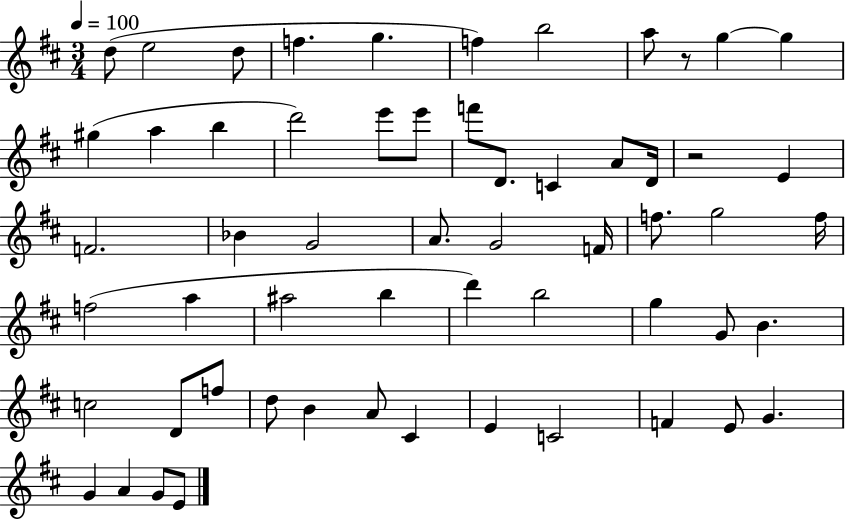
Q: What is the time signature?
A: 3/4